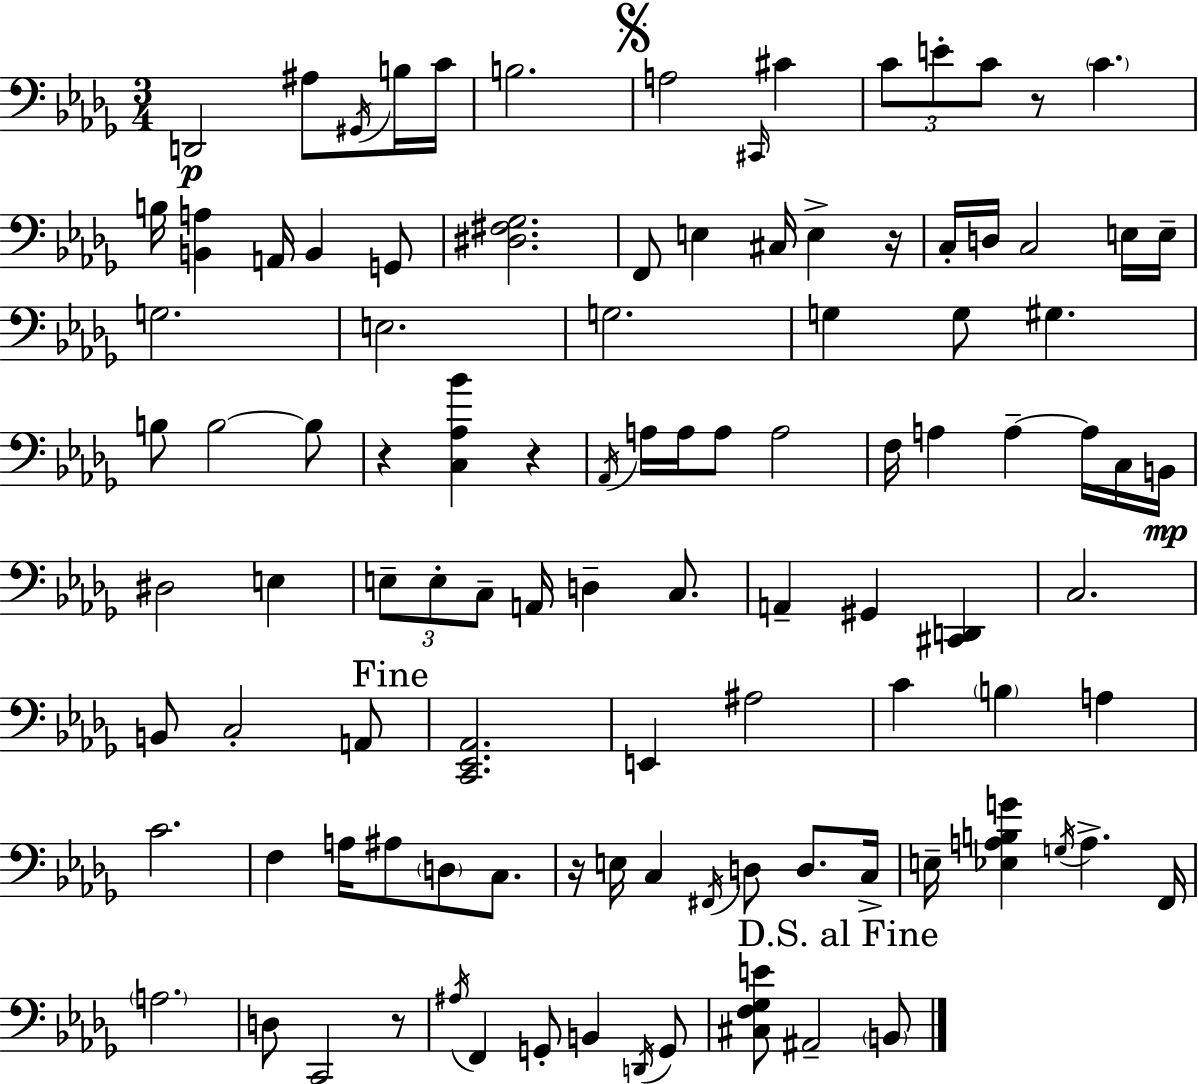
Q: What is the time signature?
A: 3/4